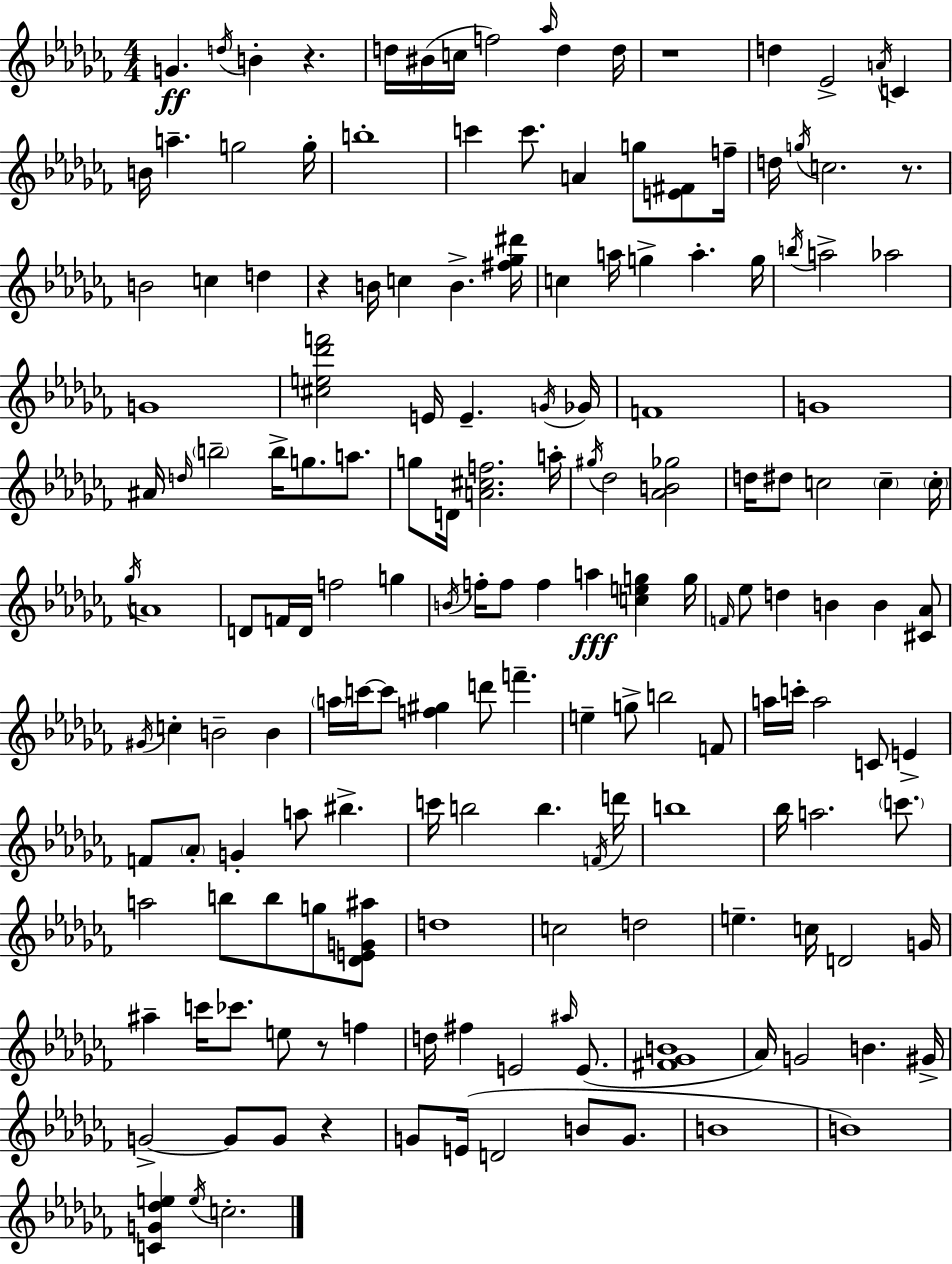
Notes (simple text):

G4/q. {D5/s} B4/q R/q. D5/s B#4/s C5/s F5/h {Ab5/s} D5/q D5/s R/w D5/q Eb4/h {A4/s} C4/q B4/s A5/q. G5/h G5/s B5/w C6/q C6/e. A4/q G5/e [E4,F#4]/e F5/s D5/s {G5/s} C5/h. R/e. B4/h C5/q D5/q R/q B4/s C5/q B4/q. [F#5,Gb5,D#6]/s C5/q A5/s G5/q A5/q. G5/s {B5/s} A5/h Ab5/h G4/w [C#5,E5,Db6,F6]/h E4/s E4/q. {G4/s} Gb4/s F4/w G4/w A#4/s {D5/s} B5/h B5/s G5/e. A5/e. G5/e D4/s [A4,C#5,F5]/h. A5/s {G#5/s} Db5/h [Ab4,B4,Gb5]/h D5/s D#5/e C5/h C5/q C5/s {Gb5/s} A4/w D4/e F4/s D4/s F5/h G5/q {B4/s} F5/s F5/e F5/q A5/q [C5,E5,G5]/q G5/s {F4/s} Eb5/e D5/q B4/q B4/q [C#4,Ab4]/e {G#4/s} C5/q B4/h B4/q A5/s C6/s C6/e [F5,G#5]/q D6/e F6/q. E5/q G5/e B5/h F4/e A5/s C6/s A5/h C4/e E4/q F4/e Ab4/e G4/q A5/e B#5/q. C6/s B5/h B5/q. {F4/s} D6/s B5/w Bb5/s A5/h. C6/e. A5/h B5/e B5/e G5/e [Db4,E4,G4,A#5]/e D5/w C5/h D5/h E5/q. C5/s D4/h G4/s A#5/q C6/s Cb6/e. E5/e R/e F5/q D5/s F#5/q E4/h {A#5/s} E4/e. [F#4,Gb4,B4]/w Ab4/s G4/h B4/q. G#4/s G4/h G4/e G4/e R/q G4/e E4/s D4/h B4/e G4/e. B4/w B4/w [C4,G4,Db5,E5]/q {E5/s} C5/h.